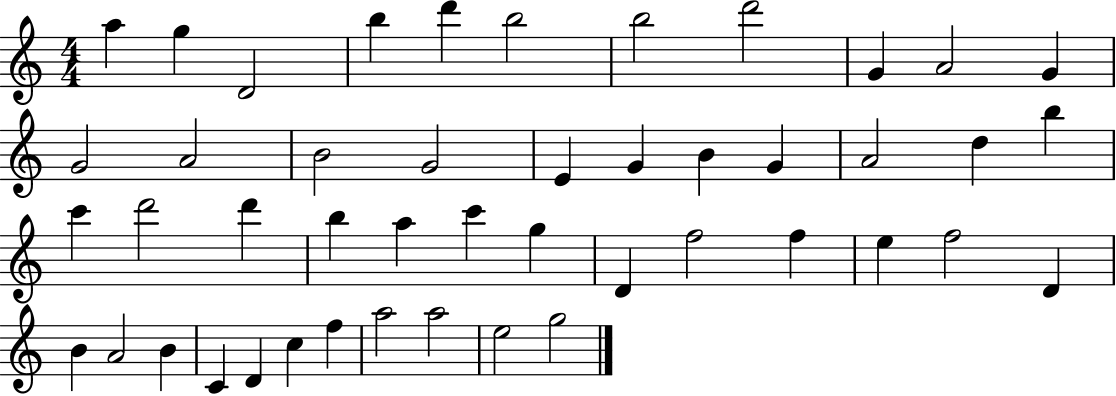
{
  \clef treble
  \numericTimeSignature
  \time 4/4
  \key c \major
  a''4 g''4 d'2 | b''4 d'''4 b''2 | b''2 d'''2 | g'4 a'2 g'4 | \break g'2 a'2 | b'2 g'2 | e'4 g'4 b'4 g'4 | a'2 d''4 b''4 | \break c'''4 d'''2 d'''4 | b''4 a''4 c'''4 g''4 | d'4 f''2 f''4 | e''4 f''2 d'4 | \break b'4 a'2 b'4 | c'4 d'4 c''4 f''4 | a''2 a''2 | e''2 g''2 | \break \bar "|."
}